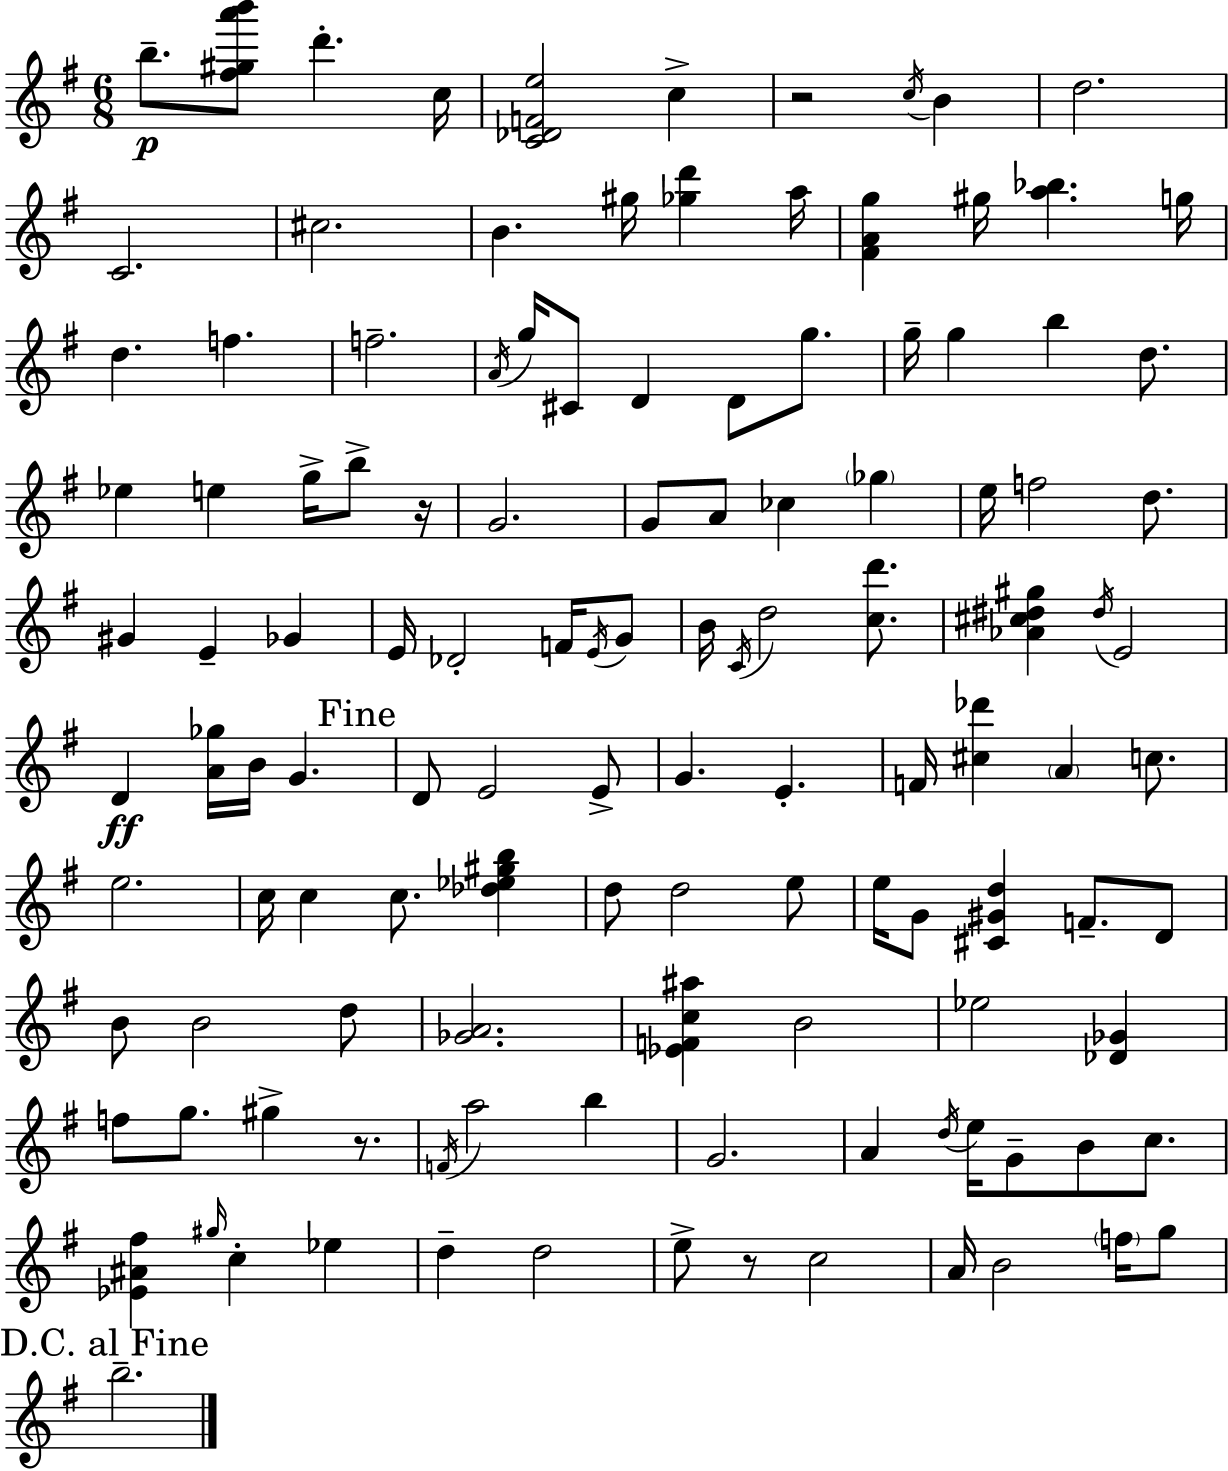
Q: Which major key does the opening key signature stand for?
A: G major